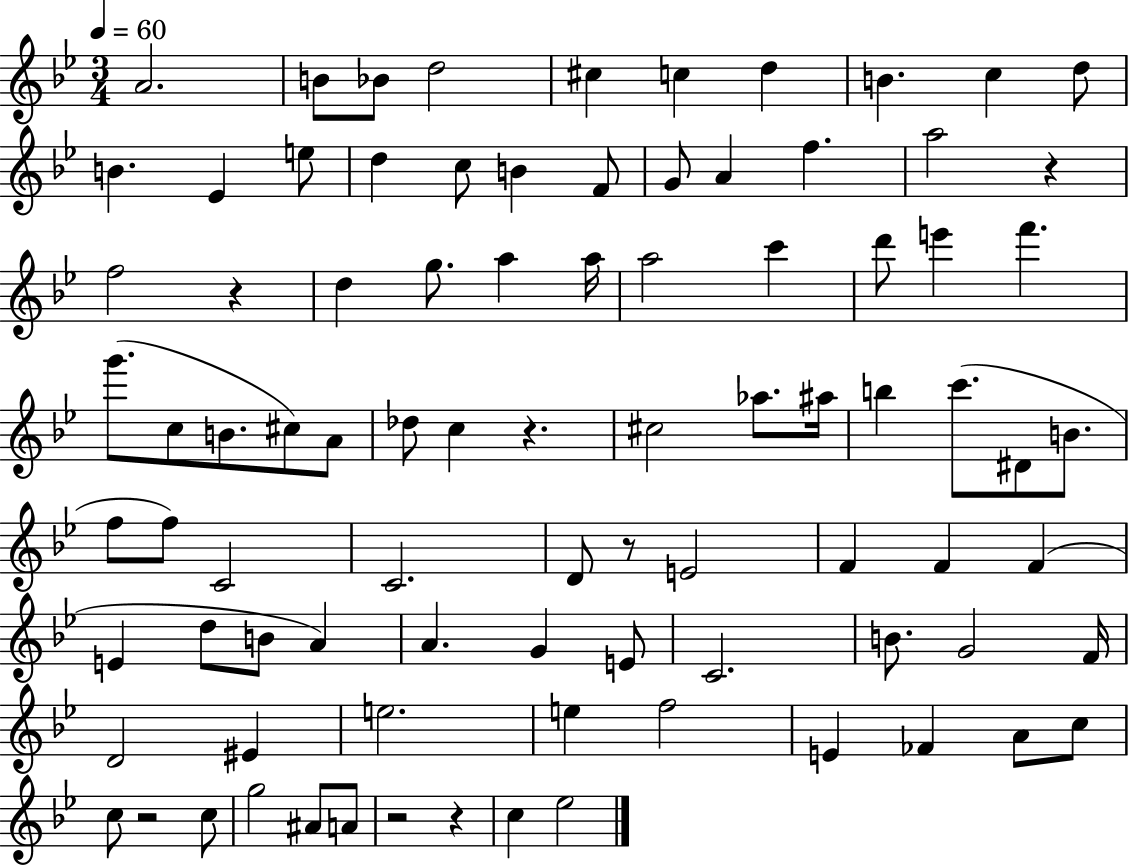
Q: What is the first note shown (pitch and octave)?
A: A4